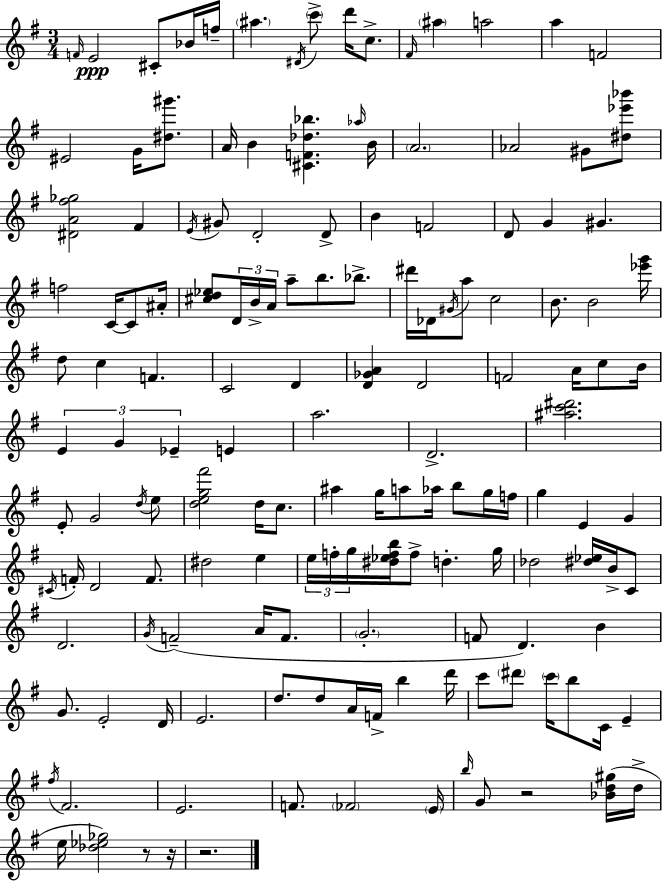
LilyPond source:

{
  \clef treble
  \numericTimeSignature
  \time 3/4
  \key e \minor
  \grace { f'16 }\ppp e'2 cis'8-. bes'16 f''16-- | \parenthesize ais''4. \acciaccatura { dis'16 } \parenthesize c'''8-> d'''16 c''8.-> | \grace { fis'16 } \parenthesize ais''4 a''2 | a''4 f'2 | \break eis'2 g'16 <dis'' gis'''>8. | a'16 b'4 <cis' f' des'' bes''>4. \grace { aes''16 } b'16 | \parenthesize a'2. | aes'2 gis'8 <dis'' ees''' bes'''>8 | \break <dis' a' fis'' ges''>2 fis'4 | \acciaccatura { e'16 } gis'8 d'2-. d'8-> | b'4 f'2 | d'8 g'4 gis'4. | \break f''2 c'16~ c'8 ais'16-. | <cis'' d'' ees''>8 \tuplet 3/2 { d'16 b'16-> a'16 } a''8-- b''8. bes''8.-> | dis'''16 des'16 \acciaccatura { gis'16 } a''8 c''2 | b'8. b'2 <ees''' g'''>16 | \break d''8 c''4 f'4. | c'2 d'4 | <d' ges' a'>4 d'2 | f'2 a'16 c''8 b'16 | \break \tuplet 3/2 { e'4 g'4 ees'4-- } e'4 | a''2. | d'2.-> | <ais'' c''' dis'''>2. | \break e'8-. g'2 \acciaccatura { d''16 } e''8 | <d'' e'' g'' fis'''>2 d''16 c''8. | ais''4 g''16 a''8 aes''16 b''8 g''16 f''16 | g''4 e'4 g'4 | \break \acciaccatura { cis'16 } f'16-. d'2 f'8. | dis''2 e''4 | \tuplet 3/2 { e''16 f''16-. g''16 } <dis'' ees'' f'' b''>16 f''8-> d''4.-. g''16 | des''2 <dis'' ees''>16 b'16-> c'8 | \break d'2. | \acciaccatura { g'16 } f'2--( a'16 f'8. | \parenthesize g'2.-. | f'8 d'4.) b'4 | \break g'8. e'2-. d'16 | e'2. | d''8. d''8 a'16 f'16-> b''4 d'''16 | c'''8 \parenthesize dis'''8 \parenthesize c'''16 b''8 c'16 e'4-- | \break \acciaccatura { fis''16 } fis'2. | e'2. | f'8. \parenthesize fes'2 \parenthesize e'16 | \grace { b''16 } g'8 r2 <bes' d'' gis''>16( d''16-> | \break e''16 <des'' ees'' ges''>2) r8 r16 | r2. | \bar "|."
}